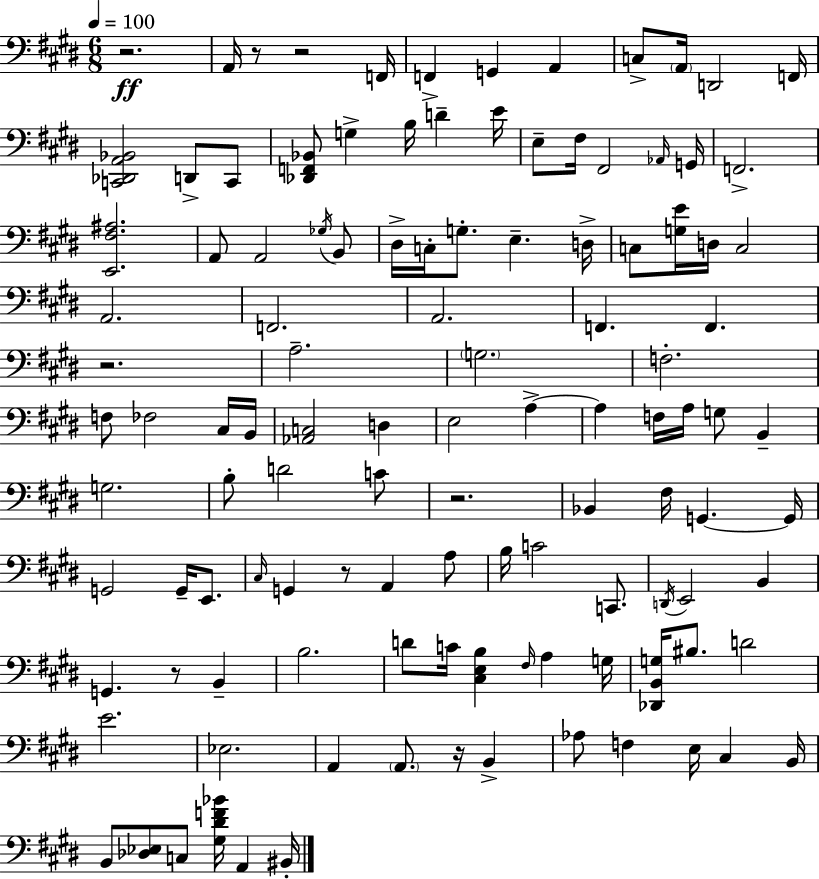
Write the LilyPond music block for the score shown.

{
  \clef bass
  \numericTimeSignature
  \time 6/8
  \key e \major
  \tempo 4 = 100
  r2.\ff | a,16 r8 r2 f,16 | f,4-> g,4 a,4 | c8-> \parenthesize a,16 d,2 f,16 | \break <c, des, a, bes,>2 d,8-> c,8 | <des, f, bes,>8 g4-> b16 d'4-- e'16 | e8-- fis16 fis,2 \grace { aes,16 } g,16 | f,2.-> | \break <e, fis ais>2. | a,8 a,2 \acciaccatura { ges16 } b,8 | dis16-> c16-. g8.-. e4.-- d16-> | c8 <g e'>16 d16 c2 | \break a,2. | f,2. | a,2. | f,4. f,4. | \break r2. | a2.-- | \parenthesize g2. | f2.-. | \break f8 fes2 cis16 b,16 | <aes, c>2 d4 | e2 a4->~ | a4 f16 a16 g8 b,4-- | \break g2. | b8-. d'2 c'8 | r2. | bes,4 fis16 g,4.~ g,16 | \break g,2 g,16-- e,8. | \grace { cis16 } g,4 r8 a,4 a8 | b16 c'2 c,8. | \acciaccatura { d,16 } e,2 b,4 | \break g,4. r8 b,4-- | b2. | d'8 c'16 <cis e b>4 \grace { fis16 } a4 g16 | <des, b, g>16 bis8. d'2 | \break e'2. | ees2. | a,4 \parenthesize a,8. r16 b,4-> | aes8 f4 e16 cis4 b,16 | \break b,8 <des ees>8 c8 <gis dis' f' bes'>16 a,4 bis,16-. | \bar "|."
}